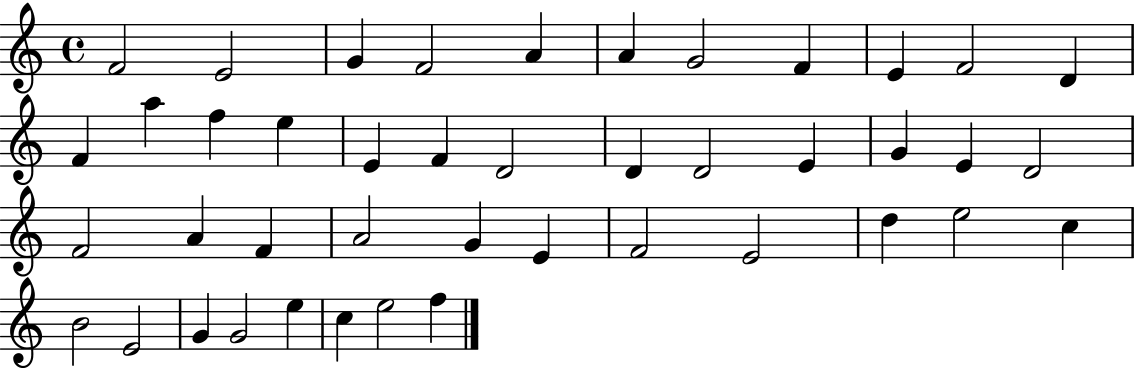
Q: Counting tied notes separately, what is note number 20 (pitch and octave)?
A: D4